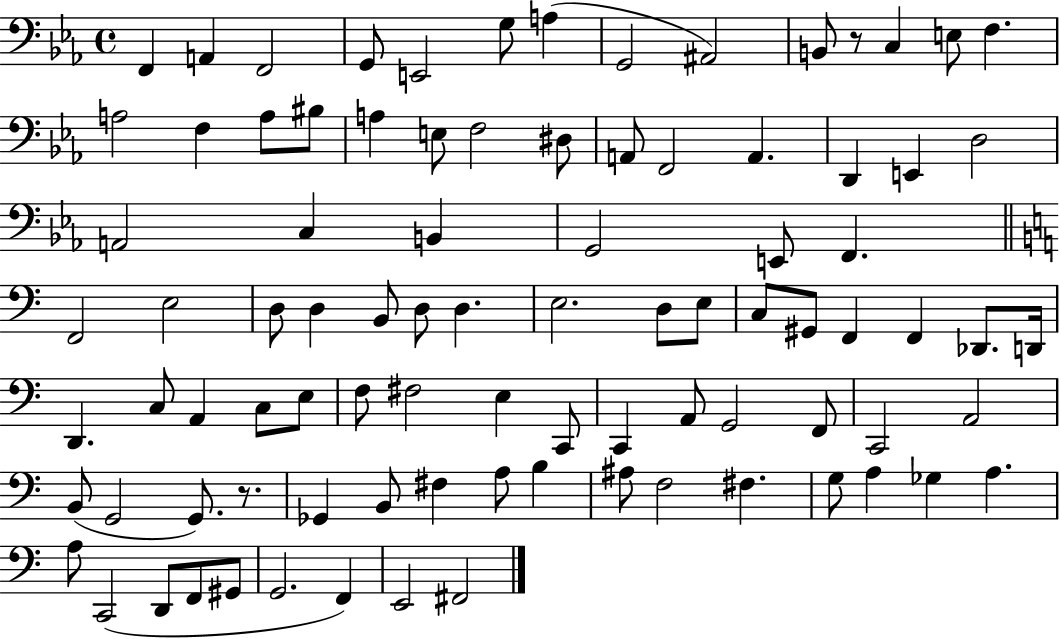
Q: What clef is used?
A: bass